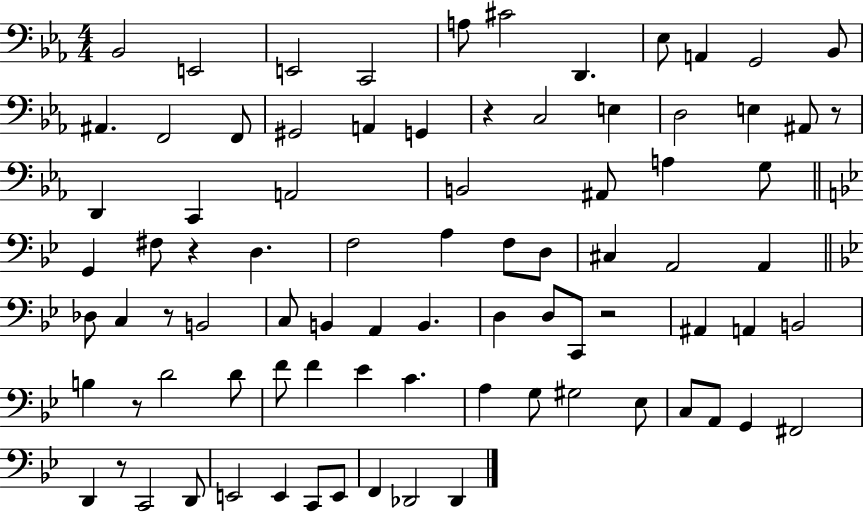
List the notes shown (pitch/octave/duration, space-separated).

Bb2/h E2/h E2/h C2/h A3/e C#4/h D2/q. Eb3/e A2/q G2/h Bb2/e A#2/q. F2/h F2/e G#2/h A2/q G2/q R/q C3/h E3/q D3/h E3/q A#2/e R/e D2/q C2/q A2/h B2/h A#2/e A3/q G3/e G2/q F#3/e R/q D3/q. F3/h A3/q F3/e D3/e C#3/q A2/h A2/q Db3/e C3/q R/e B2/h C3/e B2/q A2/q B2/q. D3/q D3/e C2/e R/h A#2/q A2/q B2/h B3/q R/e D4/h D4/e F4/e F4/q Eb4/q C4/q. A3/q G3/e G#3/h Eb3/e C3/e A2/e G2/q F#2/h D2/q R/e C2/h D2/e E2/h E2/q C2/e E2/e F2/q Db2/h Db2/q